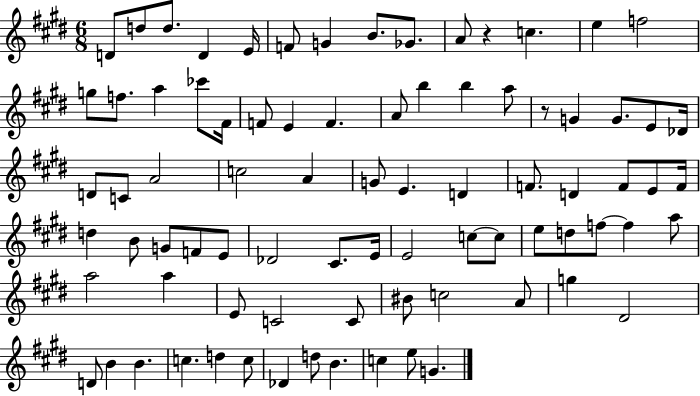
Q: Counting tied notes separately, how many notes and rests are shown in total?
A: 82